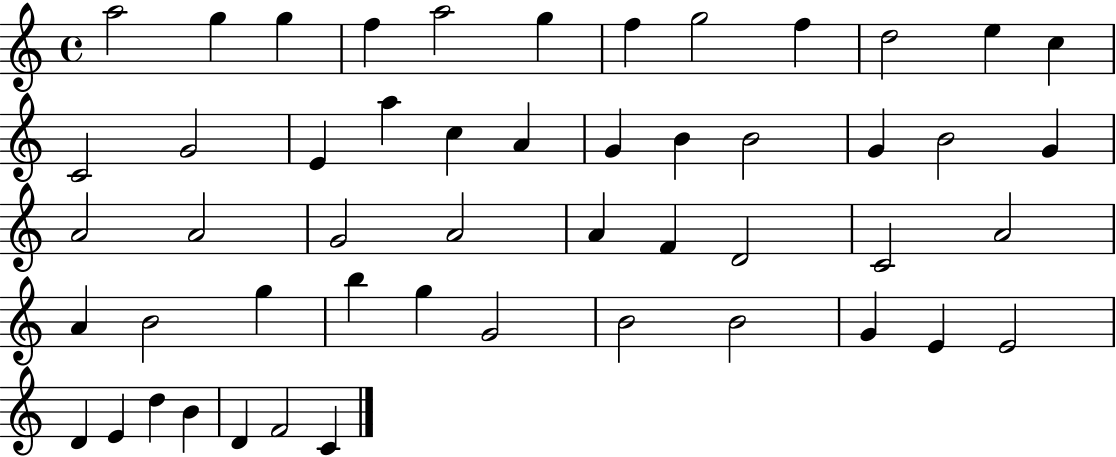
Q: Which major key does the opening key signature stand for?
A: C major